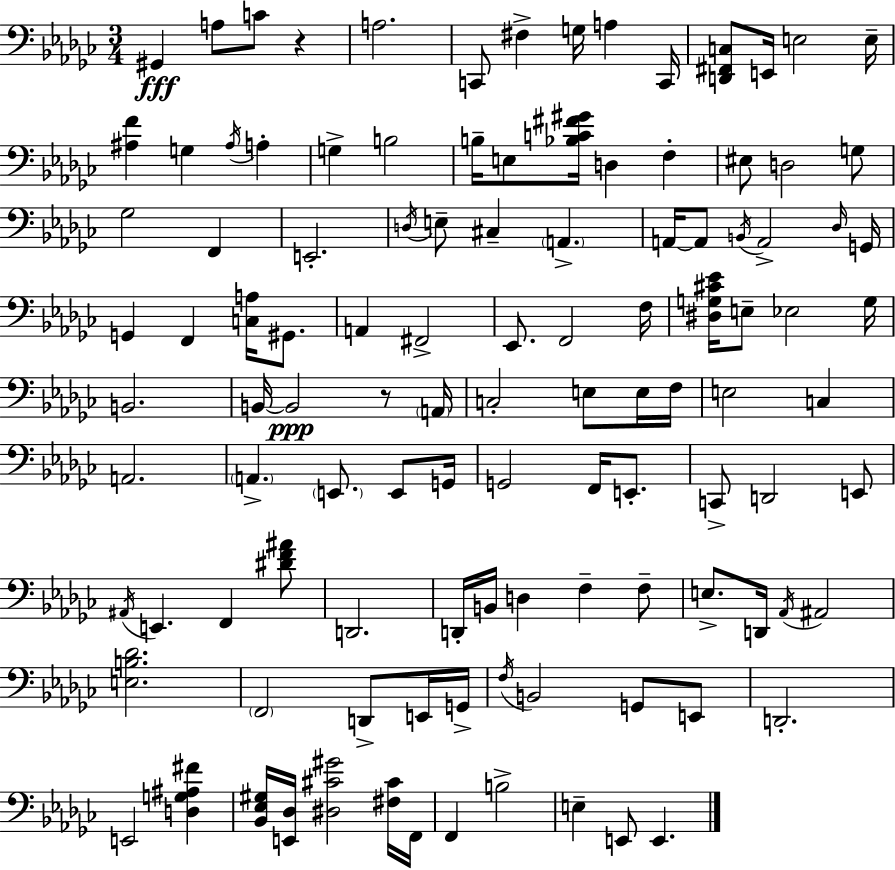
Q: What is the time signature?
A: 3/4